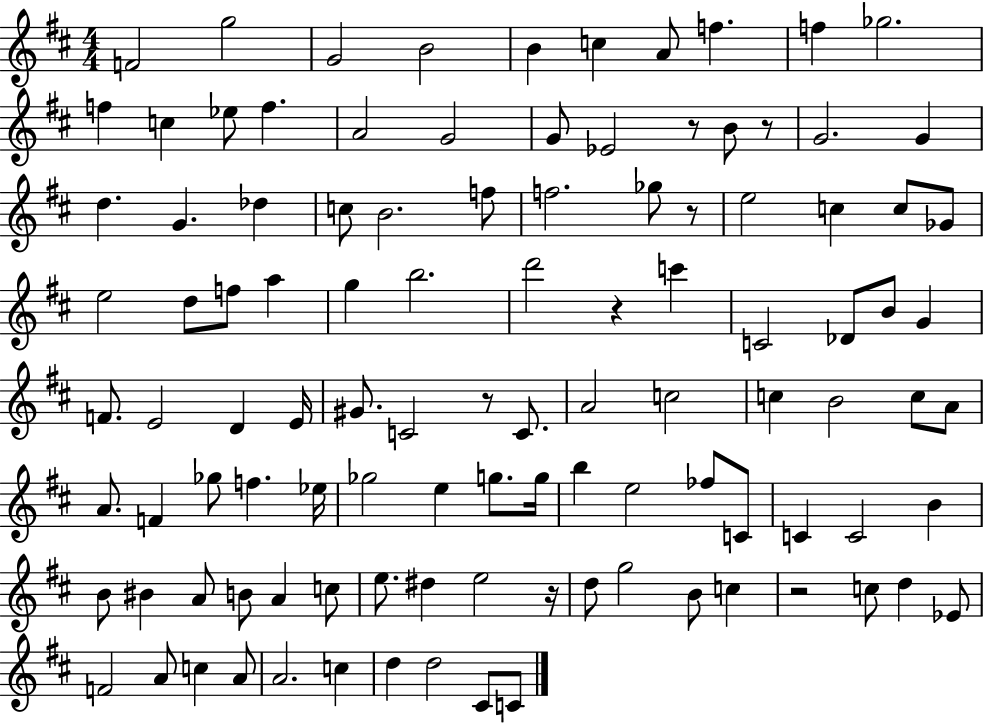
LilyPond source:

{
  \clef treble
  \numericTimeSignature
  \time 4/4
  \key d \major
  f'2 g''2 | g'2 b'2 | b'4 c''4 a'8 f''4. | f''4 ges''2. | \break f''4 c''4 ees''8 f''4. | a'2 g'2 | g'8 ees'2 r8 b'8 r8 | g'2. g'4 | \break d''4. g'4. des''4 | c''8 b'2. f''8 | f''2. ges''8 r8 | e''2 c''4 c''8 ges'8 | \break e''2 d''8 f''8 a''4 | g''4 b''2. | d'''2 r4 c'''4 | c'2 des'8 b'8 g'4 | \break f'8. e'2 d'4 e'16 | gis'8. c'2 r8 c'8. | a'2 c''2 | c''4 b'2 c''8 a'8 | \break a'8. f'4 ges''8 f''4. ees''16 | ges''2 e''4 g''8. g''16 | b''4 e''2 fes''8 c'8 | c'4 c'2 b'4 | \break b'8 bis'4 a'8 b'8 a'4 c''8 | e''8. dis''4 e''2 r16 | d''8 g''2 b'8 c''4 | r2 c''8 d''4 ees'8 | \break f'2 a'8 c''4 a'8 | a'2. c''4 | d''4 d''2 cis'8 c'8 | \bar "|."
}